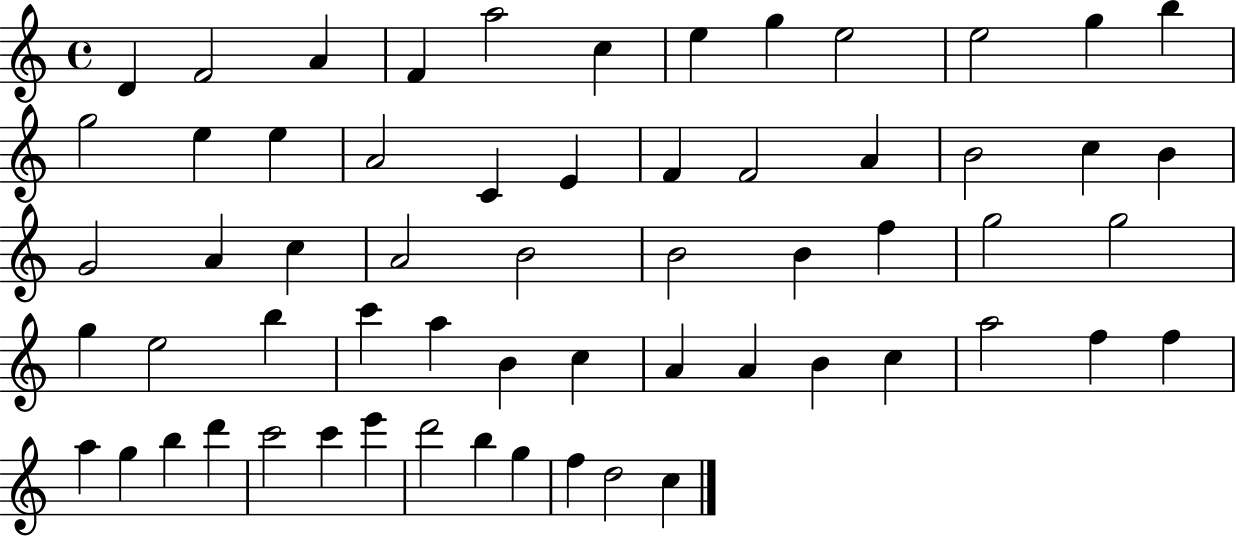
{
  \clef treble
  \time 4/4
  \defaultTimeSignature
  \key c \major
  d'4 f'2 a'4 | f'4 a''2 c''4 | e''4 g''4 e''2 | e''2 g''4 b''4 | \break g''2 e''4 e''4 | a'2 c'4 e'4 | f'4 f'2 a'4 | b'2 c''4 b'4 | \break g'2 a'4 c''4 | a'2 b'2 | b'2 b'4 f''4 | g''2 g''2 | \break g''4 e''2 b''4 | c'''4 a''4 b'4 c''4 | a'4 a'4 b'4 c''4 | a''2 f''4 f''4 | \break a''4 g''4 b''4 d'''4 | c'''2 c'''4 e'''4 | d'''2 b''4 g''4 | f''4 d''2 c''4 | \break \bar "|."
}